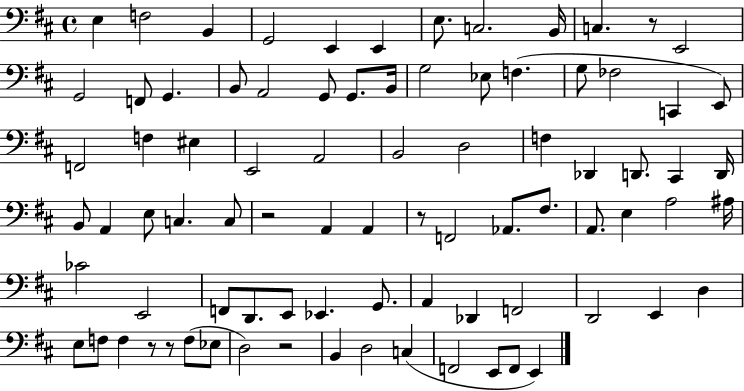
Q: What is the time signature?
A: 4/4